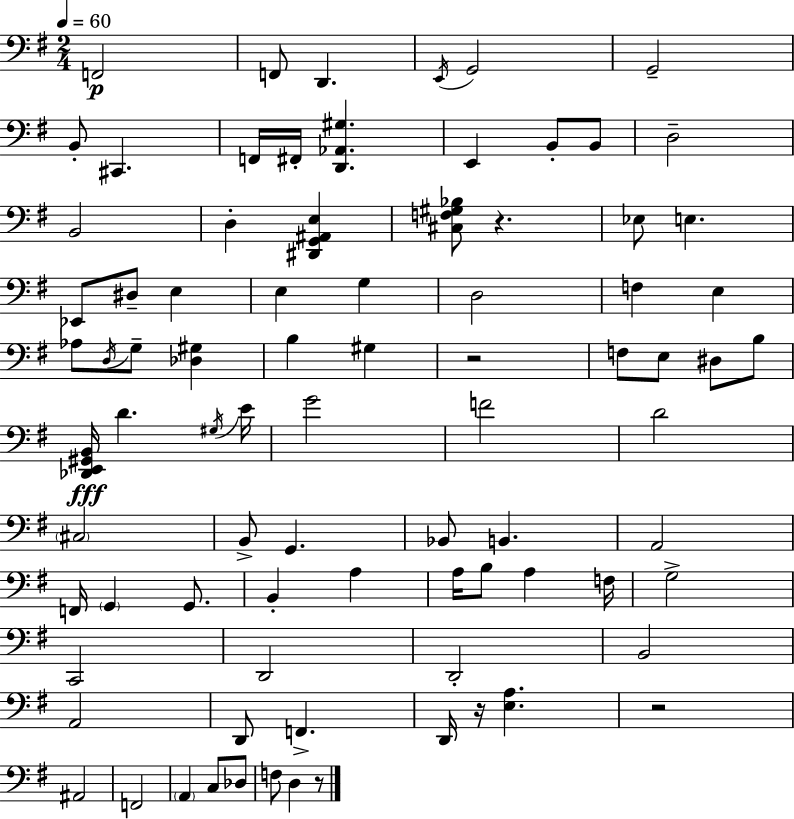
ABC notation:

X:1
T:
M:2/4
L:1/8
Q:1/4=60
K:G clef=bass
!p!=F,,4 | =F,, D,,3 | {/E,,/2} G,,4 | !tenuto!G,,4 |
.B,, ^C,,3 | =F,,/2 .^F,,/2 [D,,_A,,^G,]3 | E,,2 .B,, B,, | !tenuto!D,4 |
B,,4 | .D,2 [^D,,G,,^A,,E,]2 | [^C,=F,^G,_B,] z3 | _E, =E,3 |
_E,, !tenuto!^D, =E,2 | E,2 G,2 | D,4 | =F,2 E,2 |
_A, {/D,/2} !tenuto!G, [_D,^G,]2 | B,2 ^G,2 | z4 | =F, E, ^D, B, |
!fff![_D,,E,,^G,,B,,]/2 =D3 {/^G,/2} E/2 | G4 | =F4 | D4 |
^C,4 | !accent!B,, G,,3 | _B,, =B,,3 | A,,4 |
=F,,/2 G,,2 G,,3/2 | .B,,2 A,2 | A,/2 B, A,2 =F,/2 | !accent!G,4 |
C,,4 | D,,4 | .D,,4 | B,,4 |
A,,4 | D,, !accent!=F,,3 | D,,/2 z/2 [E,A,]3 | z4 |
^A,,4 | =F,,4 | A,,2 C, _D, | =F, D,2 z |]